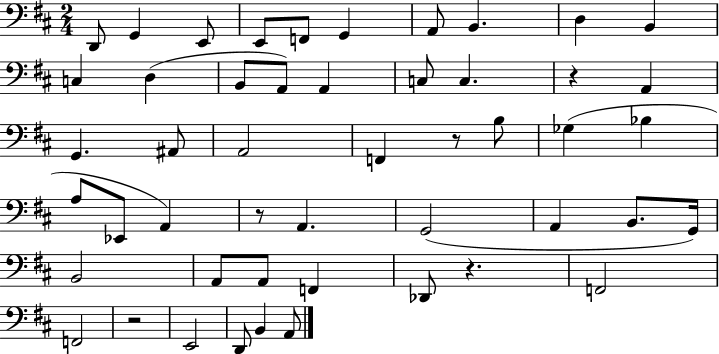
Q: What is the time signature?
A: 2/4